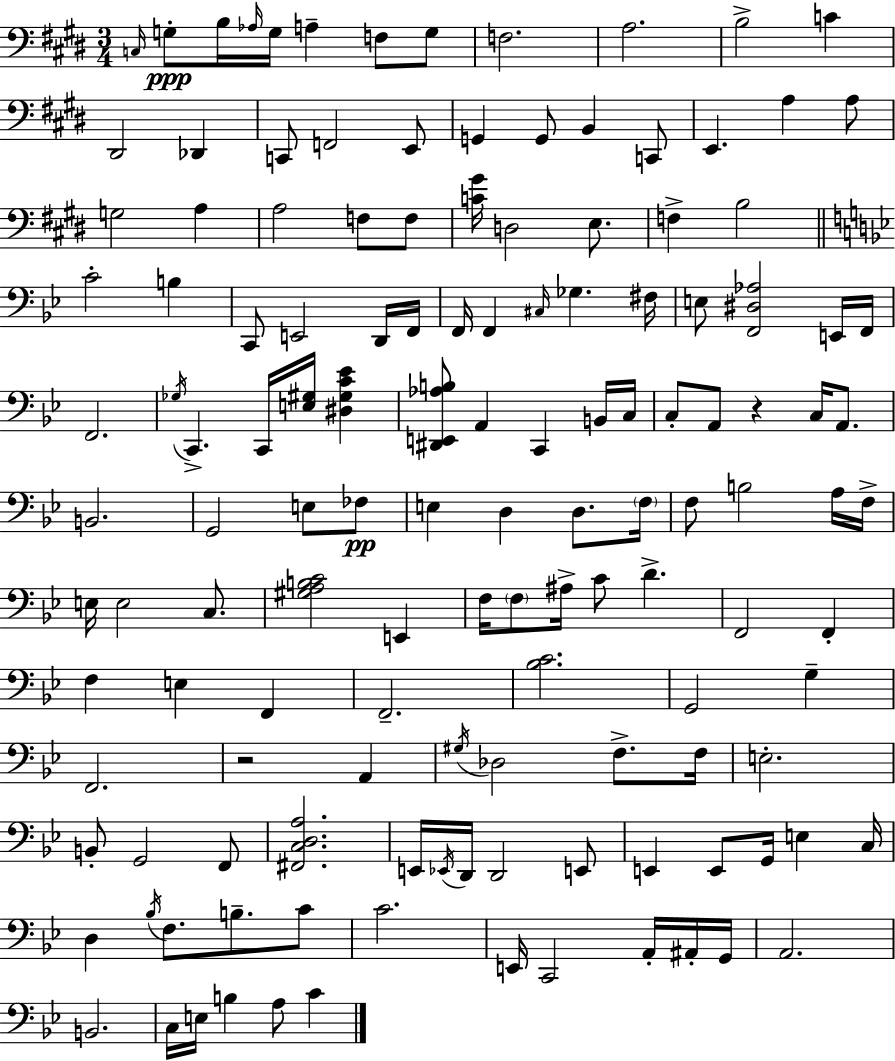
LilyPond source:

{
  \clef bass
  \numericTimeSignature
  \time 3/4
  \key e \major
  \grace { c16 }\ppp g8-. b16 \grace { aes16 } g16 a4-- f8 g8 | f2. | a2. | b2-> c'4 | \break dis,2 des,4 | c,8 f,2 e,8 | g,4 g,8 b,4 c,8 | e,4. a4 a8 | \break g2 a4 | a2 f8 f8 | <c' gis'>16 d2 e8. | f4-> b2 | \break \bar "||" \break \key bes \major c'2-. b4 | c,8 e,2 d,16 f,16 | f,16 f,4 \grace { cis16 } ges4. fis16 | e8 <f, dis aes>2 e,16 f,16 | \break f,2. | \acciaccatura { ges16 } c,4.-> c,16 <e gis>16 <dis gis c' ees'>4 | <dis, e, aes b>8 a,4 c,4 b,16 c16 | c8-. a,8 r4 c16 a,8. | \break b,2. | g,2 e8 fes8\pp | e4 d4 d8. \parenthesize f16 | f8 b2 a16 f16-> | \break e16 e2 c8. | <gis a b c'>2 e,4 | f16 \parenthesize f8 ais16-> c'8 d'4.-> | f,2 f,4-. | \break f4 e4 f,4 | f,2.-- | <bes c'>2. | g,2 g4-- | \break f,2. | r2 a,4 | \acciaccatura { gis16 } des2 f8.-> f16 | e2.-. | \break b,8-. g,2 f,8 | <fis, c d a>2. | e,16 \acciaccatura { ees,16 } d,16 d,2 e,8 | e,4 e,8 g,16 e4 c16 | \break d4 \acciaccatura { bes16 } f8. b8.-- c'8 | c'2. | e,16 c,2 a,16-. ais,16-. g,16 | a,2. | \break b,2. | c16 e16 b4 a8 c'4 | \bar "|."
}